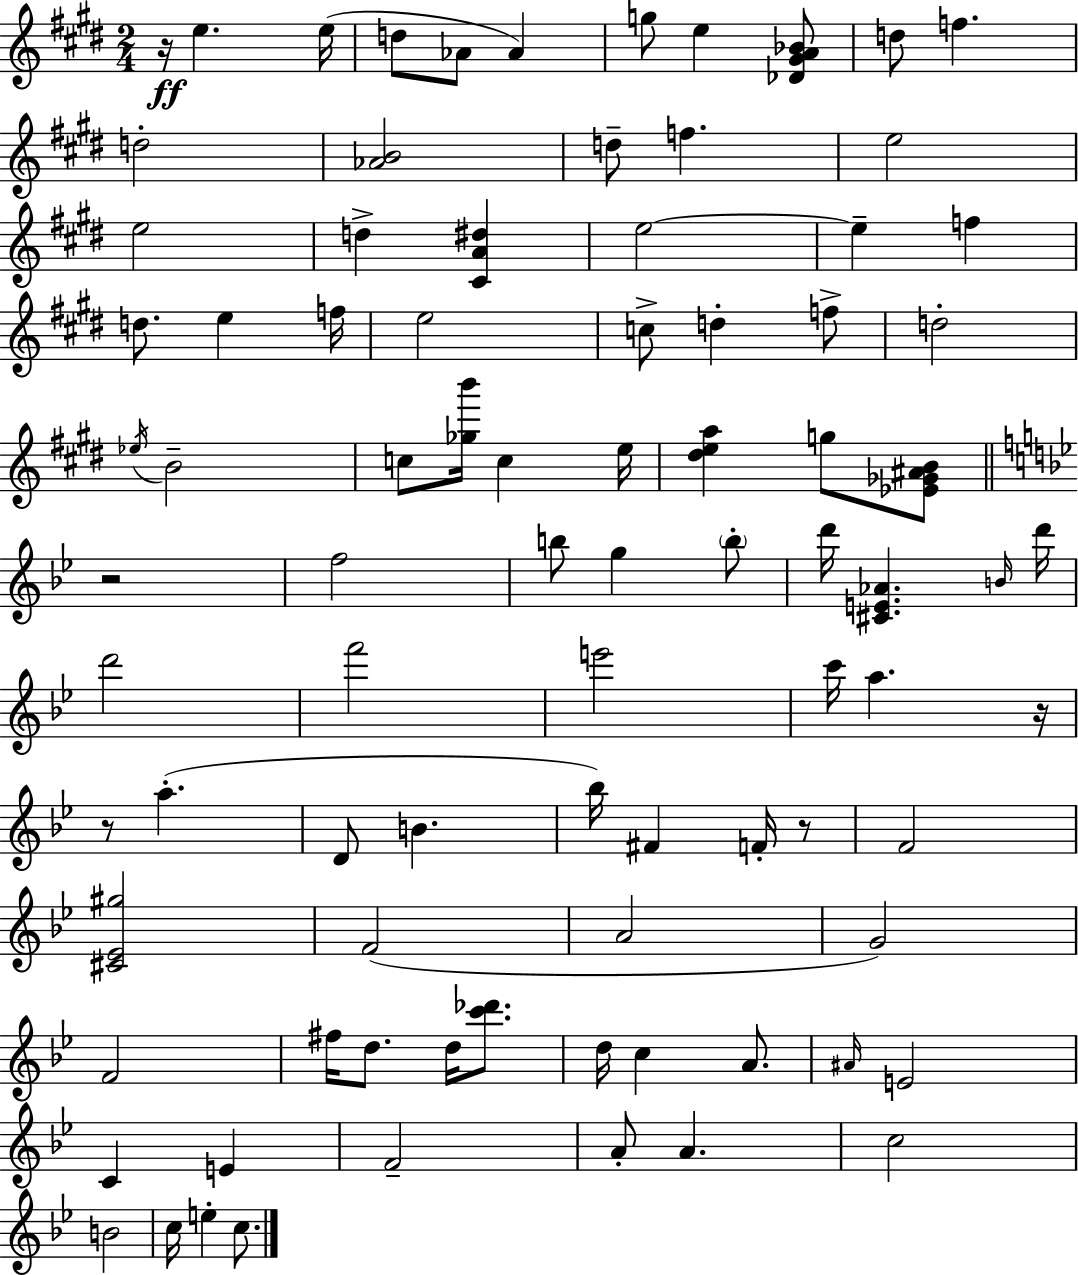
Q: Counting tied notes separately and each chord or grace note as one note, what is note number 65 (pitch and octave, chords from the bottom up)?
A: D5